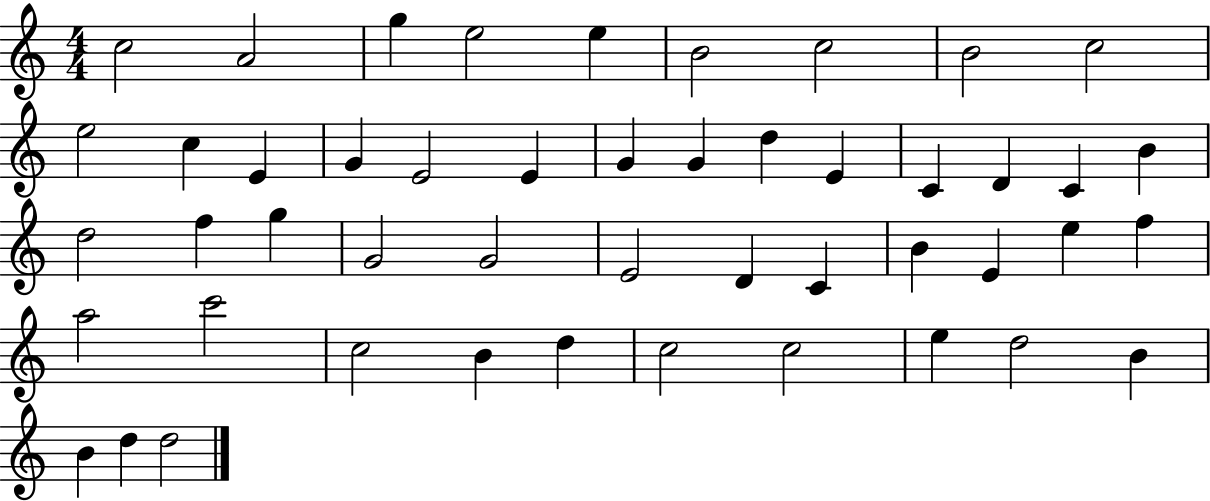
C5/h A4/h G5/q E5/h E5/q B4/h C5/h B4/h C5/h E5/h C5/q E4/q G4/q E4/h E4/q G4/q G4/q D5/q E4/q C4/q D4/q C4/q B4/q D5/h F5/q G5/q G4/h G4/h E4/h D4/q C4/q B4/q E4/q E5/q F5/q A5/h C6/h C5/h B4/q D5/q C5/h C5/h E5/q D5/h B4/q B4/q D5/q D5/h